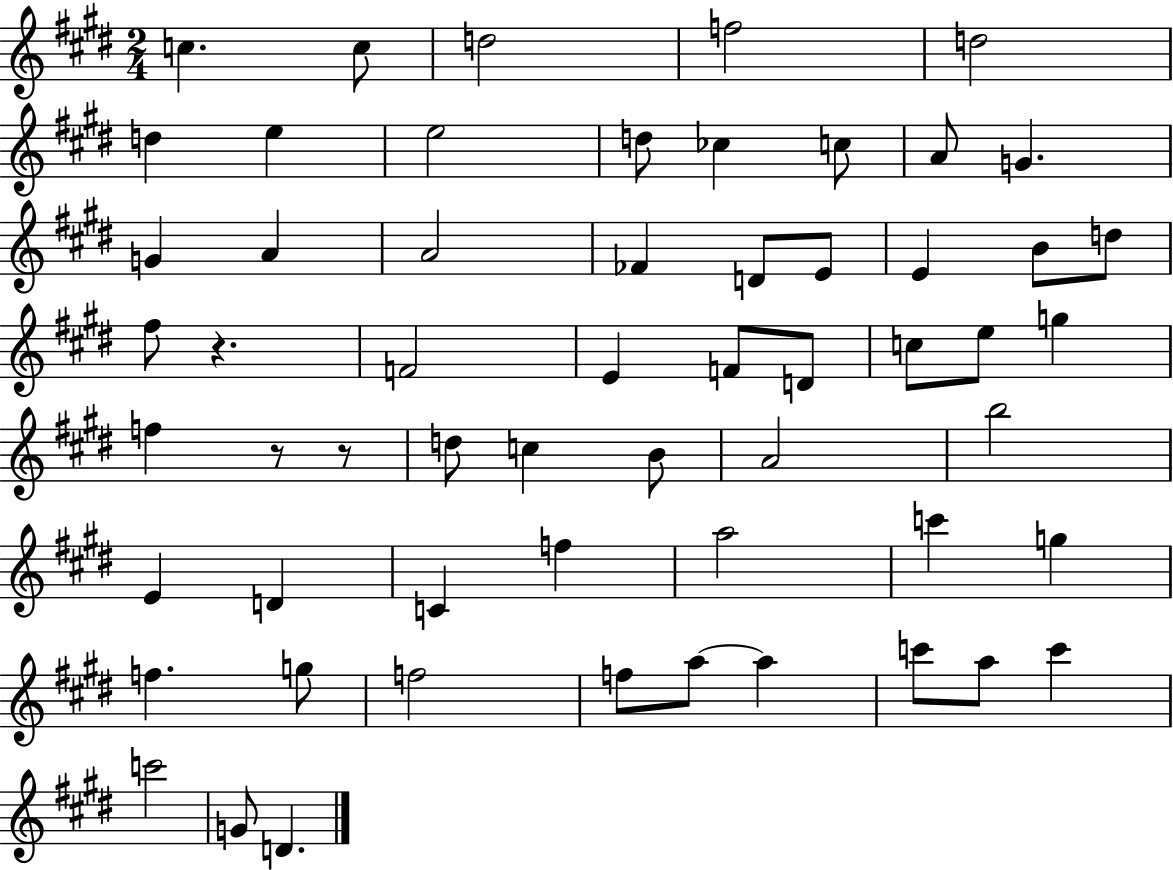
{
  \clef treble
  \numericTimeSignature
  \time 2/4
  \key e \major
  c''4. c''8 | d''2 | f''2 | d''2 | \break d''4 e''4 | e''2 | d''8 ces''4 c''8 | a'8 g'4. | \break g'4 a'4 | a'2 | fes'4 d'8 e'8 | e'4 b'8 d''8 | \break fis''8 r4. | f'2 | e'4 f'8 d'8 | c''8 e''8 g''4 | \break f''4 r8 r8 | d''8 c''4 b'8 | a'2 | b''2 | \break e'4 d'4 | c'4 f''4 | a''2 | c'''4 g''4 | \break f''4. g''8 | f''2 | f''8 a''8~ a''4 | c'''8 a''8 c'''4 | \break c'''2 | g'8 d'4. | \bar "|."
}